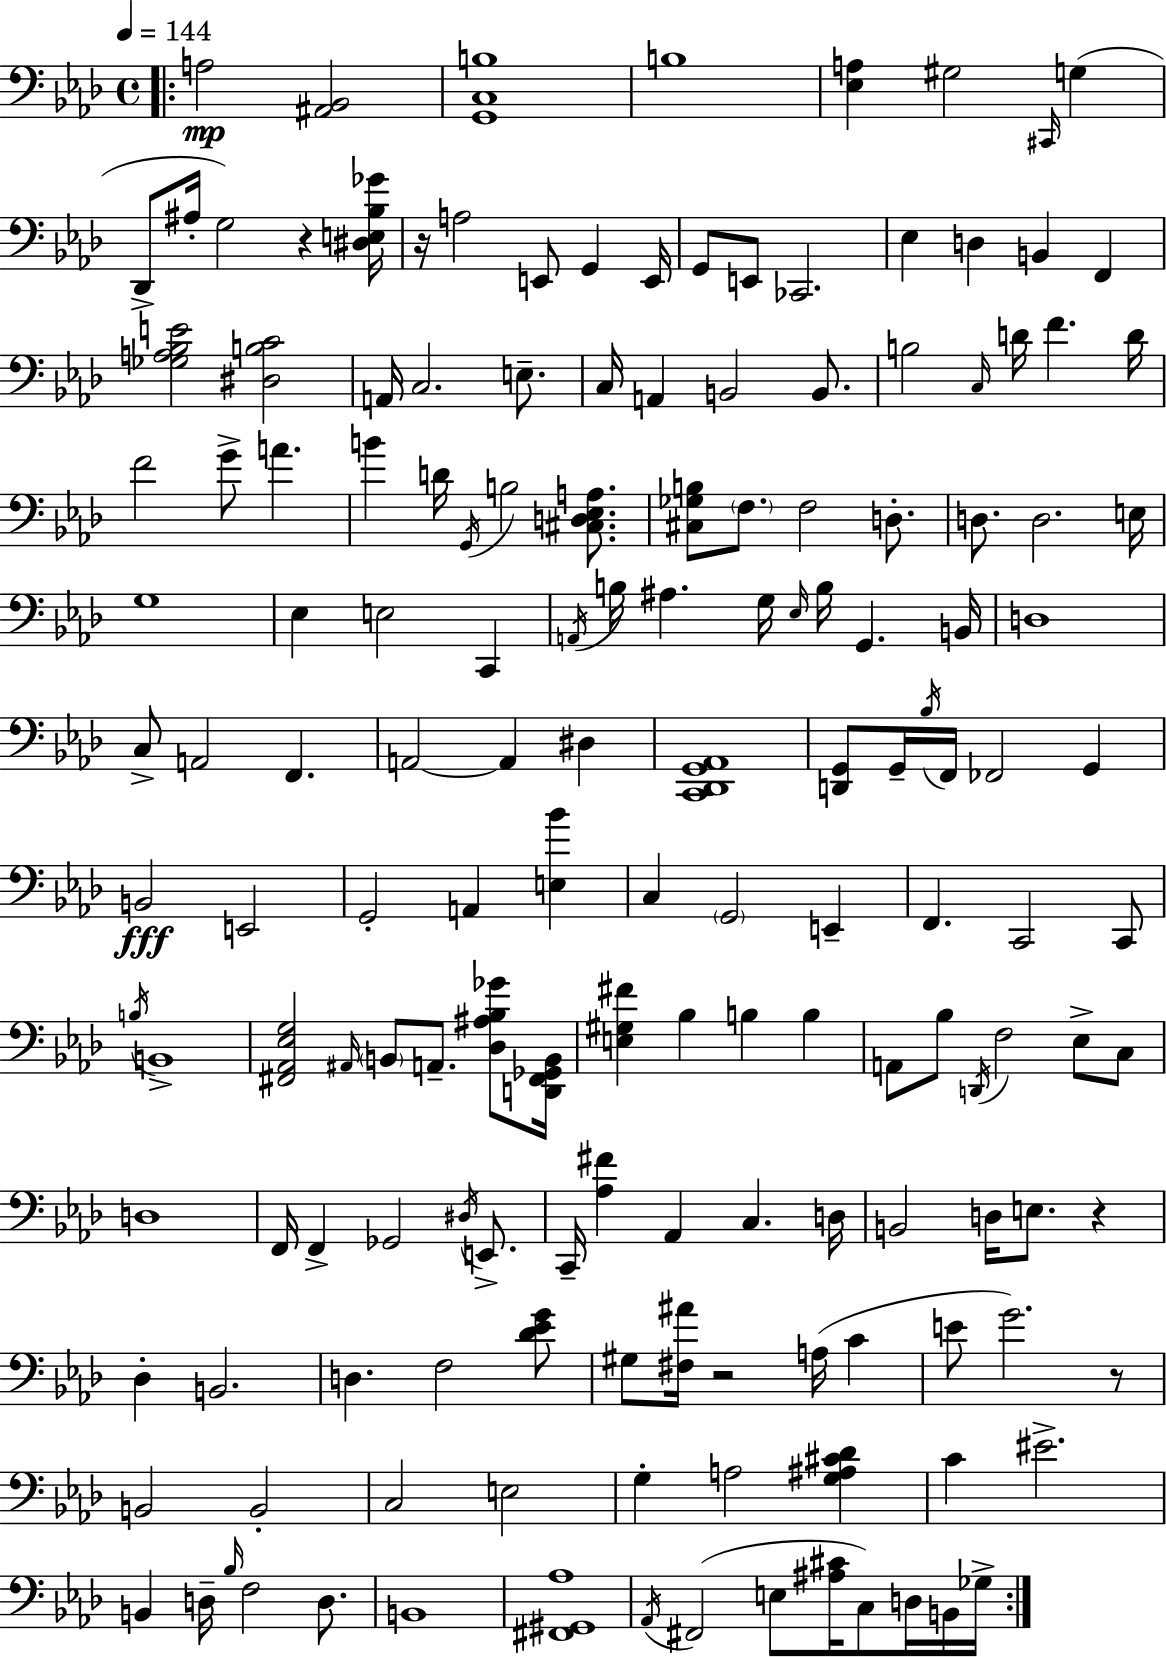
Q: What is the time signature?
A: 4/4